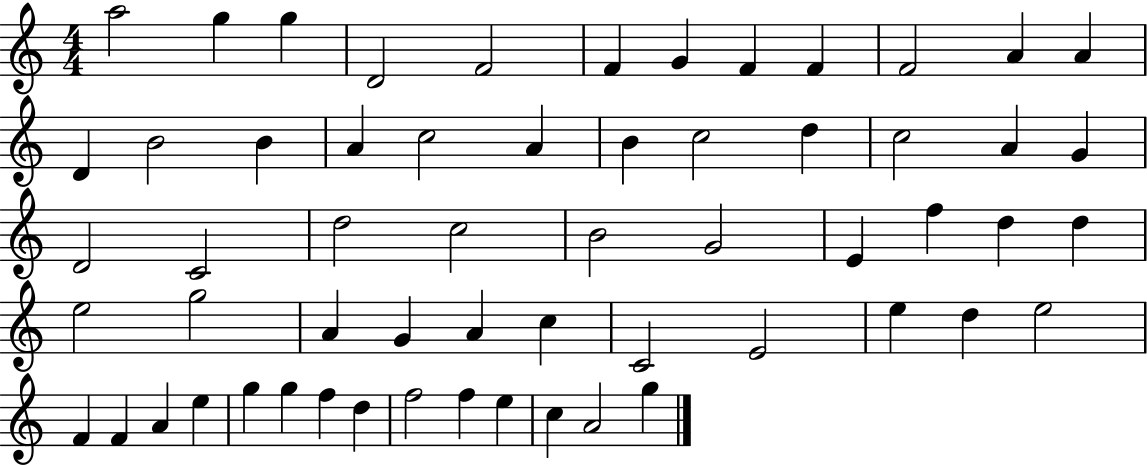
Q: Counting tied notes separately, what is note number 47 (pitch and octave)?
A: F4